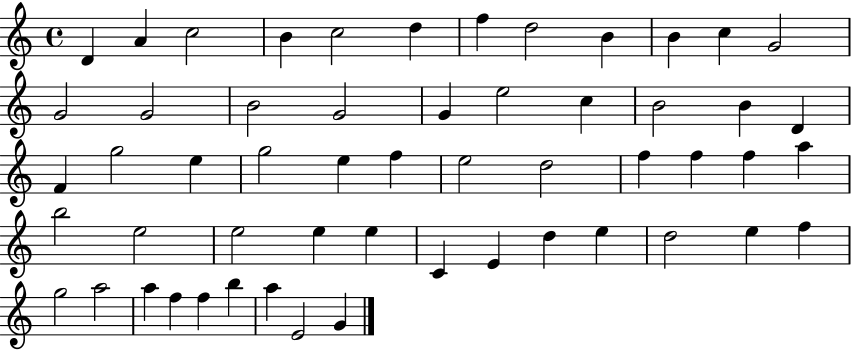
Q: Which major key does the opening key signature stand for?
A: C major